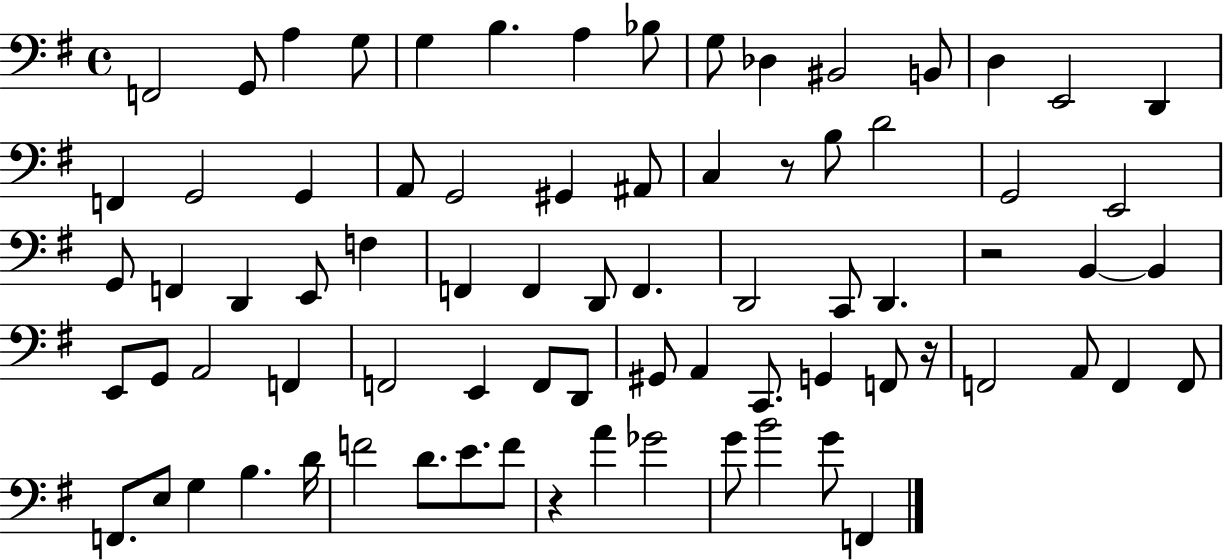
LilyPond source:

{
  \clef bass
  \time 4/4
  \defaultTimeSignature
  \key g \major
  f,2 g,8 a4 g8 | g4 b4. a4 bes8 | g8 des4 bis,2 b,8 | d4 e,2 d,4 | \break f,4 g,2 g,4 | a,8 g,2 gis,4 ais,8 | c4 r8 b8 d'2 | g,2 e,2 | \break g,8 f,4 d,4 e,8 f4 | f,4 f,4 d,8 f,4. | d,2 c,8 d,4. | r2 b,4~ b,4 | \break e,8 g,8 a,2 f,4 | f,2 e,4 f,8 d,8 | gis,8 a,4 c,8. g,4 f,8 r16 | f,2 a,8 f,4 f,8 | \break f,8. e8 g4 b4. d'16 | f'2 d'8. e'8. f'8 | r4 a'4 ges'2 | g'8 b'2 g'8 f,4 | \break \bar "|."
}